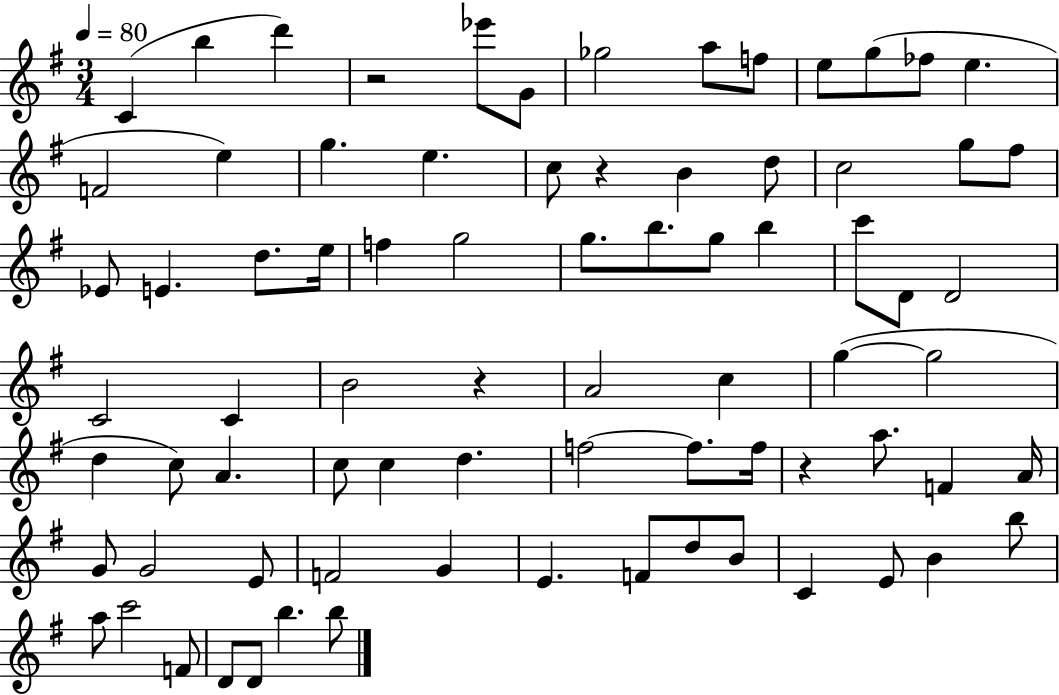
X:1
T:
M:3/4
L:1/8
Q:1/4=80
K:G
(C2 b2 d'2) | z4 _e' G | _g4 a =f | e (g _f e3 |
=F4 e2) | g3 e3 | c z2 B2 d | c4 g f |
_E =E3 d3/2 =e/2 | =f2 g4 | g3/2 b3/2 g b2 | c' D D4 |
C4 C2 | B4 z2 | A4 c2 | (g2- g4 |
d2 c) A3 | c c2 d3 | =f4- =f3/2 =f/2 | z2 a3/2 =F2 A/2 |
G G4 E | =F4 G2 | E3 =F d B | C2 E B2 b |
a c'4 =F | D D b3 b |]